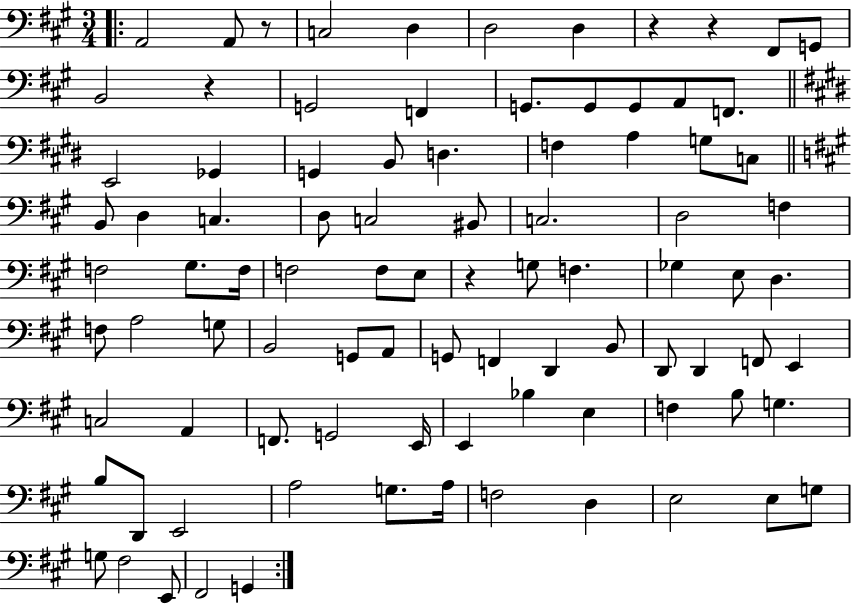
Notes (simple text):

A2/h A2/e R/e C3/h D3/q D3/h D3/q R/q R/q F#2/e G2/e B2/h R/q G2/h F2/q G2/e. G2/e G2/e A2/e F2/e. E2/h Gb2/q G2/q B2/e D3/q. F3/q A3/q G3/e C3/e B2/e D3/q C3/q. D3/e C3/h B#2/e C3/h. D3/h F3/q F3/h G#3/e. F3/s F3/h F3/e E3/e R/q G3/e F3/q. Gb3/q E3/e D3/q. F3/e A3/h G3/e B2/h G2/e A2/e G2/e F2/q D2/q B2/e D2/e D2/q F2/e E2/q C3/h A2/q F2/e. G2/h E2/s E2/q Bb3/q E3/q F3/q B3/e G3/q. B3/e D2/e E2/h A3/h G3/e. A3/s F3/h D3/q E3/h E3/e G3/e G3/e F#3/h E2/e F#2/h G2/q